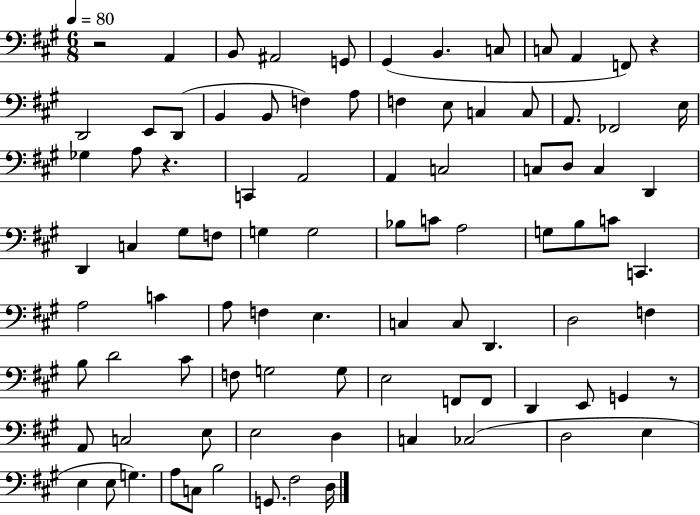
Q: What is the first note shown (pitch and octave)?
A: A2